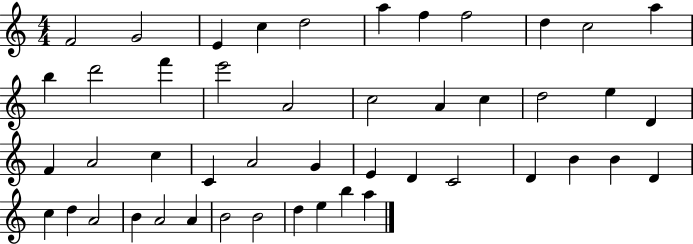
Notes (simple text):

F4/h G4/h E4/q C5/q D5/h A5/q F5/q F5/h D5/q C5/h A5/q B5/q D6/h F6/q E6/h A4/h C5/h A4/q C5/q D5/h E5/q D4/q F4/q A4/h C5/q C4/q A4/h G4/q E4/q D4/q C4/h D4/q B4/q B4/q D4/q C5/q D5/q A4/h B4/q A4/h A4/q B4/h B4/h D5/q E5/q B5/q A5/q